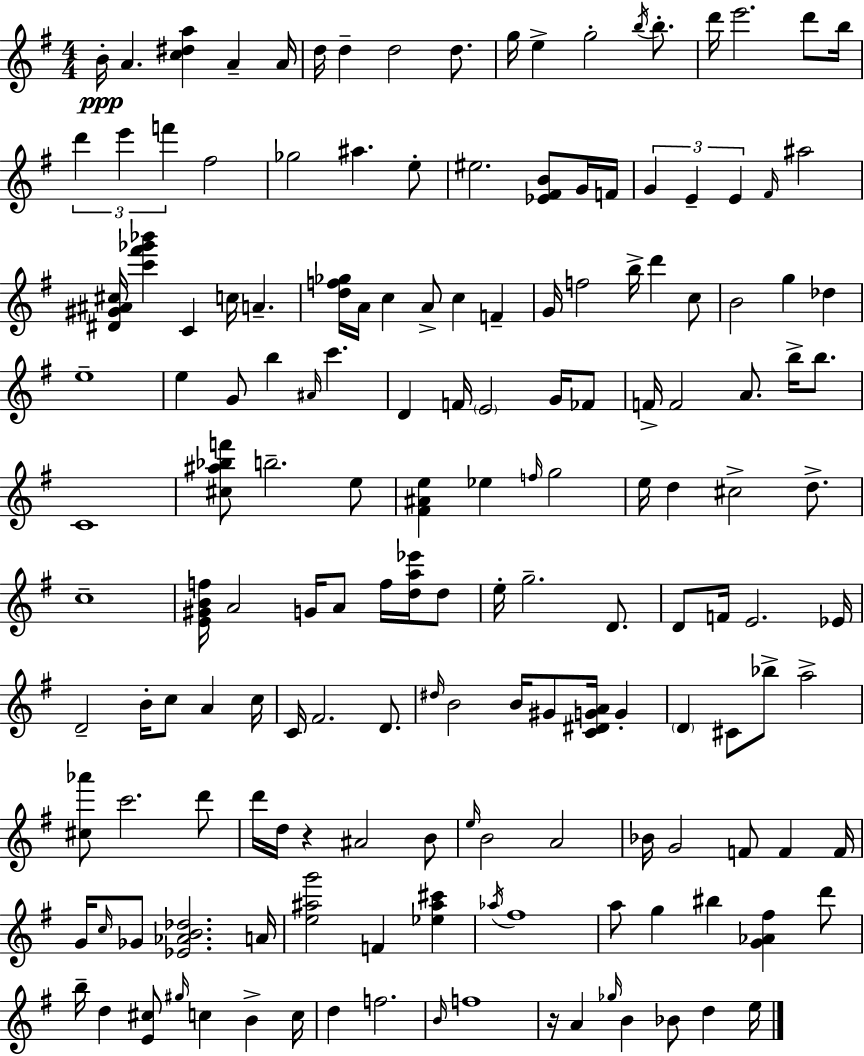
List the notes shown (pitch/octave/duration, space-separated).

B4/s A4/q. [C5,D#5,A5]/q A4/q A4/s D5/s D5/q D5/h D5/e. G5/s E5/q G5/h {B5/s} B5/e. D6/s E6/h. D6/e B5/s 3(D6/q E6/q F6/q) F#5/h Gb5/h A#5/q. E5/e E#5/h. [Eb4,F#4,B4]/e G4/s F4/s 3(G4/q E4/q E4/q) {F#4/s} A#5/h [D#4,G#4,A#4,C#5]/s [C6,F#6,Gb6,Bb6]/q C4/q C5/s A4/q. [D5,F5,Gb5]/s A4/s C5/q A4/e C5/q F4/q G4/s F5/h B5/s D6/q C5/e B4/h G5/q Db5/q E5/w E5/q G4/e B5/q {A#4/s} C6/q. D4/q F4/s E4/h G4/s Fb4/e F4/s F4/h A4/e. B5/s B5/e. C4/w [C#5,A#5,Bb5,F6]/e B5/h. E5/e [F#4,A#4,E5]/q Eb5/q {F5/s} G5/h E5/s D5/q C#5/h D5/e. C5/w [E4,G#4,B4,F5]/s A4/h G4/s A4/e F5/s [D5,A5,Eb6]/s D5/e E5/s G5/h. D4/e. D4/e F4/s E4/h. Eb4/s D4/h B4/s C5/e A4/q C5/s C4/s F#4/h. D4/e. {D#5/s} B4/h B4/s G#4/e [C4,D#4,G4,A4]/s G4/q D4/q C#4/e Bb5/e A5/h [C#5,Ab6]/e C6/h. D6/e D6/s D5/s R/q A#4/h B4/e {E5/s} B4/h A4/h Bb4/s G4/h F4/e F4/q F4/s G4/s {C5/s} Gb4/e [Eb4,Ab4,B4,Db5]/h. A4/s [E5,A#5,G6]/h F4/q [Eb5,A#5,C#6]/q {Ab5/s} F#5/w A5/e G5/q B#5/q [G4,Ab4,F#5]/q D6/e B5/s D5/q [E4,C#5]/e {G#5/s} C5/q B4/q C5/s D5/q F5/h. {B4/s} F5/w R/s A4/q {Gb5/s} B4/q Bb4/e D5/q E5/s